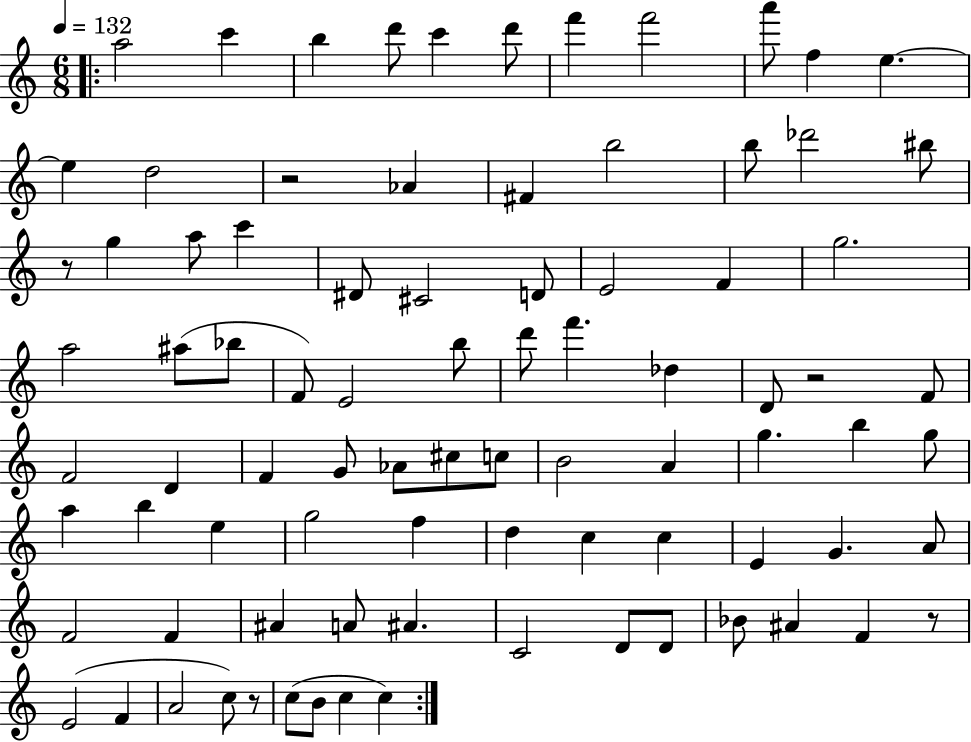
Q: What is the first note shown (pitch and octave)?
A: A5